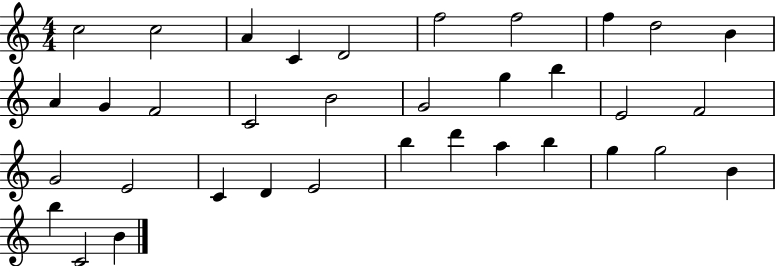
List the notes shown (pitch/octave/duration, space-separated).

C5/h C5/h A4/q C4/q D4/h F5/h F5/h F5/q D5/h B4/q A4/q G4/q F4/h C4/h B4/h G4/h G5/q B5/q E4/h F4/h G4/h E4/h C4/q D4/q E4/h B5/q D6/q A5/q B5/q G5/q G5/h B4/q B5/q C4/h B4/q